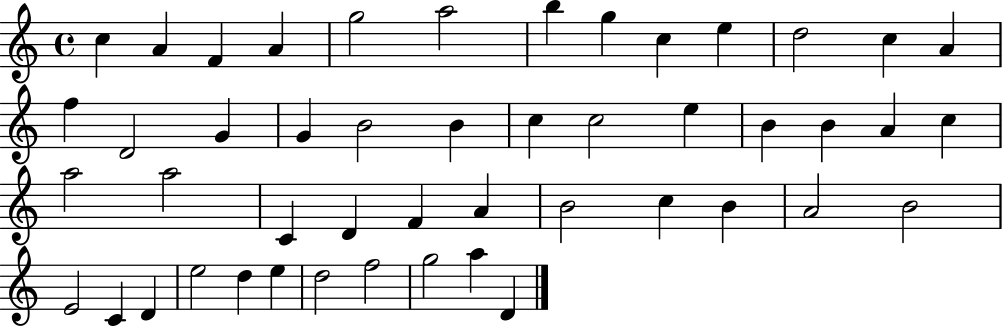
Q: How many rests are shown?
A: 0